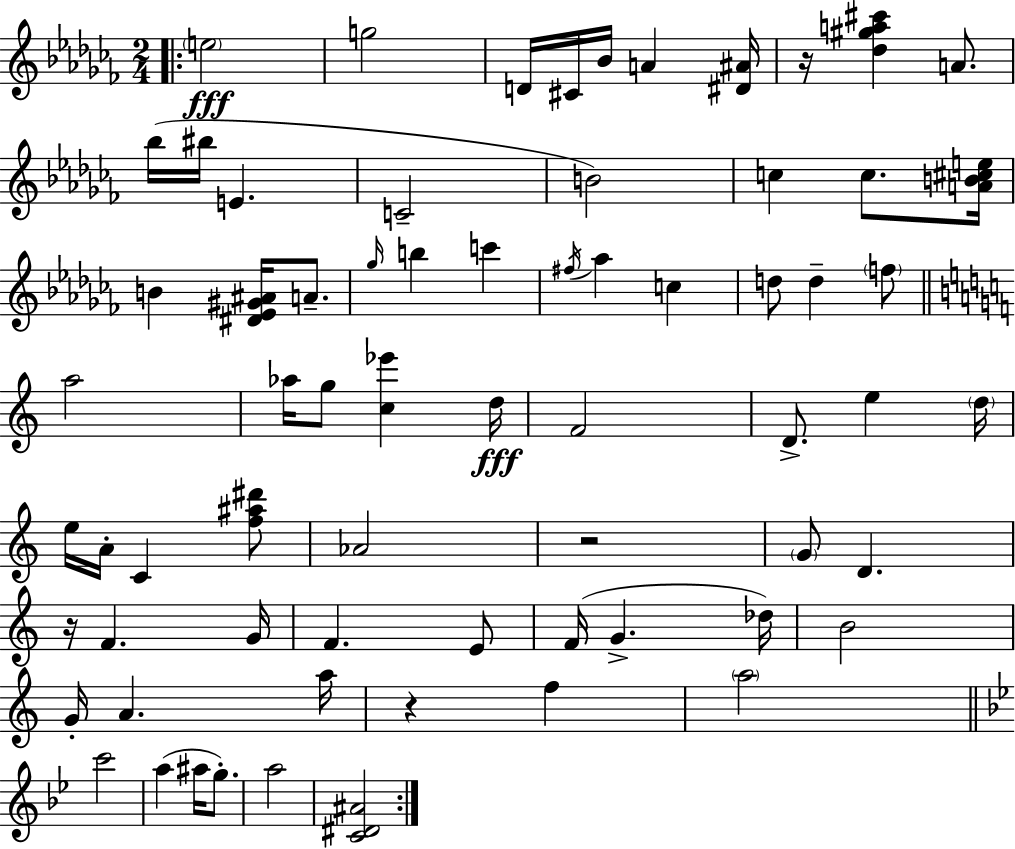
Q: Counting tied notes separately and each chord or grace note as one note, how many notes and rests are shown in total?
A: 68